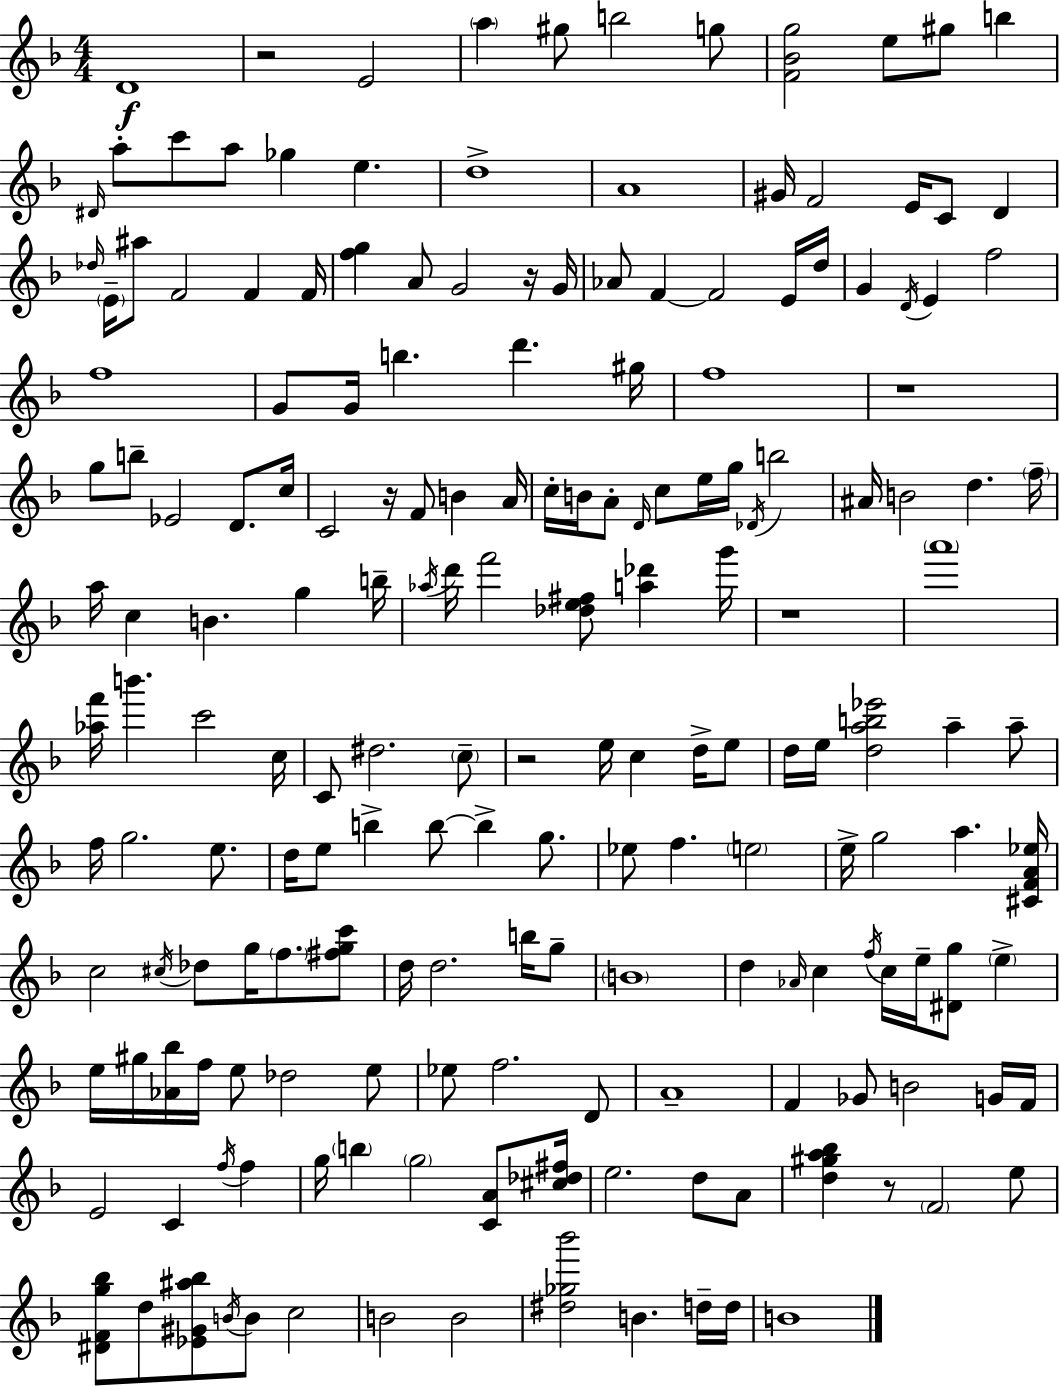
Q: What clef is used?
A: treble